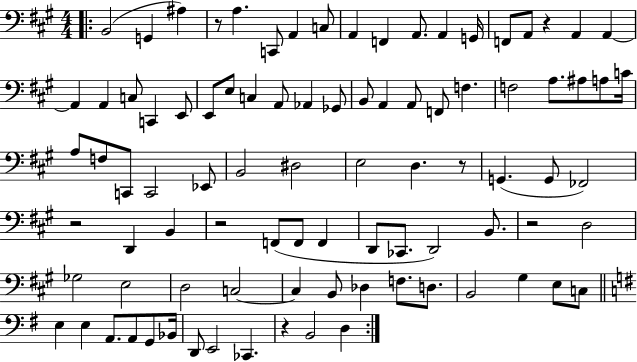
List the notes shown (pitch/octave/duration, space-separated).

B2/h G2/q A#3/q R/e A3/q. C2/e A2/q C3/e A2/q F2/q A2/e. A2/q G2/s F2/e A2/e R/q A2/q A2/q A2/q A2/q C3/e C2/q E2/e E2/e E3/e C3/q A2/e Ab2/q Gb2/e B2/e A2/q A2/e F2/e F3/q. F3/h A3/e. A#3/e A3/e C4/s A3/e F3/e C2/e C2/h Eb2/e B2/h D#3/h E3/h D3/q. R/e G2/q. G2/e Fb2/h R/h D2/q B2/q R/h F2/e F2/e F2/q D2/e Cb2/e. D2/h B2/e. R/h D3/h Gb3/h E3/h D3/h C3/h C3/q B2/e Db3/q F3/e. D3/e. B2/h G#3/q E3/e C3/e E3/q E3/q A2/e. A2/e G2/e Bb2/s D2/e E2/h Cb2/q. R/q B2/h D3/q